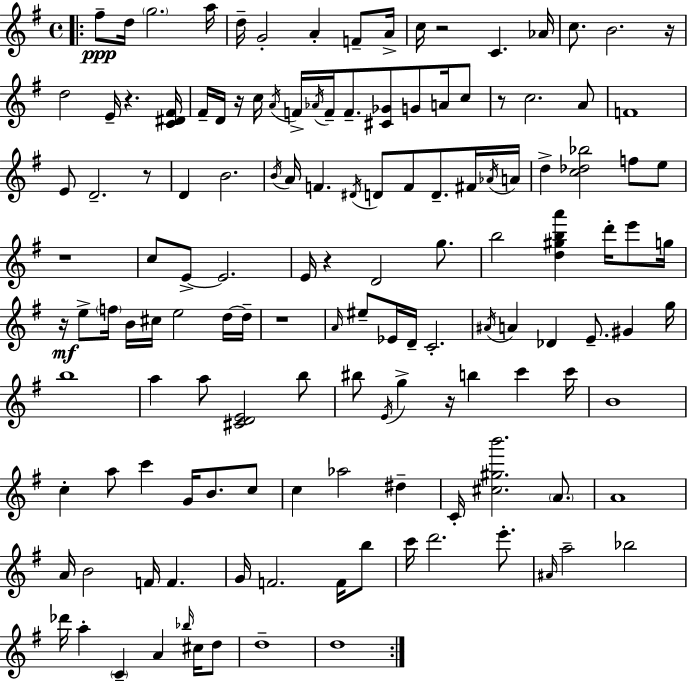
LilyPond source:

{
  \clef treble
  \time 4/4
  \defaultTimeSignature
  \key g \major
  \repeat volta 2 { \bar ".|:" fis''8--\ppp d''16 \parenthesize g''2. a''16 | d''16-- g'2-. a'4-. f'8-- a'16-> | c''16 r2 c'4. aes'16 | c''8. b'2. r16 | \break d''2 e'16-- r4. <c' dis' fis'>16 | fis'16-- d'16 r16 c''16 \acciaccatura { a'16 } f'16-> \acciaccatura { aes'16 } f'16-- f'8.-- <cis' ges'>8 g'8 a'16 c''8 | r8 c''2. a'8 | f'1 | \break e'8 d'2.-- r8 | d'4 b'2. | \acciaccatura { b'16 } a'16 f'4. \acciaccatura { dis'16 } d'8 f'8 d'8.-- fis'16 \acciaccatura { aes'16 } a'16 | d''4-> <c'' des'' bes''>2 f''8 e''8 | \break r1 | c''8 e'8->~ e'2. | e'16 r4 d'2 g''8. | b''2 <d'' gis'' b'' a'''>4 d'''16-. e'''8 g''16 | \break r16\mf e''8-> \parenthesize f''16 b'16 cis''16 e''2 d''16~ d''16-- | r1 | \grace { a'16 } eis''8-- ees'16 d'16-- c'2.-. | \acciaccatura { ais'16 } a'4 des'4 e'8.-- gis'4 g''16 | \break b''1 | a''4 a''8 <cis' d' e'>2 b''8 | bis''8 \acciaccatura { e'16 } g''4-> r16 b''4 c'''4 c'''16 | b'1 | \break c''4-. a''8 c'''4 g'16 b'8. c''8 | c''4 aes''2 dis''4-- | c'16-. <cis'' gis'' b'''>2. \parenthesize a'8. | a'1 | \break a'16 b'2 f'16 f'4. | g'16 f'2. f'16 b''8 | c'''16 d'''2. e'''8.-. | \grace { ais'16 } a''2-- bes''2 | \break des'''16 a''4-. \parenthesize c'4-- a'4 \grace { bes''16 } cis''16 d''8 | d''1-- | d''1 | }
}